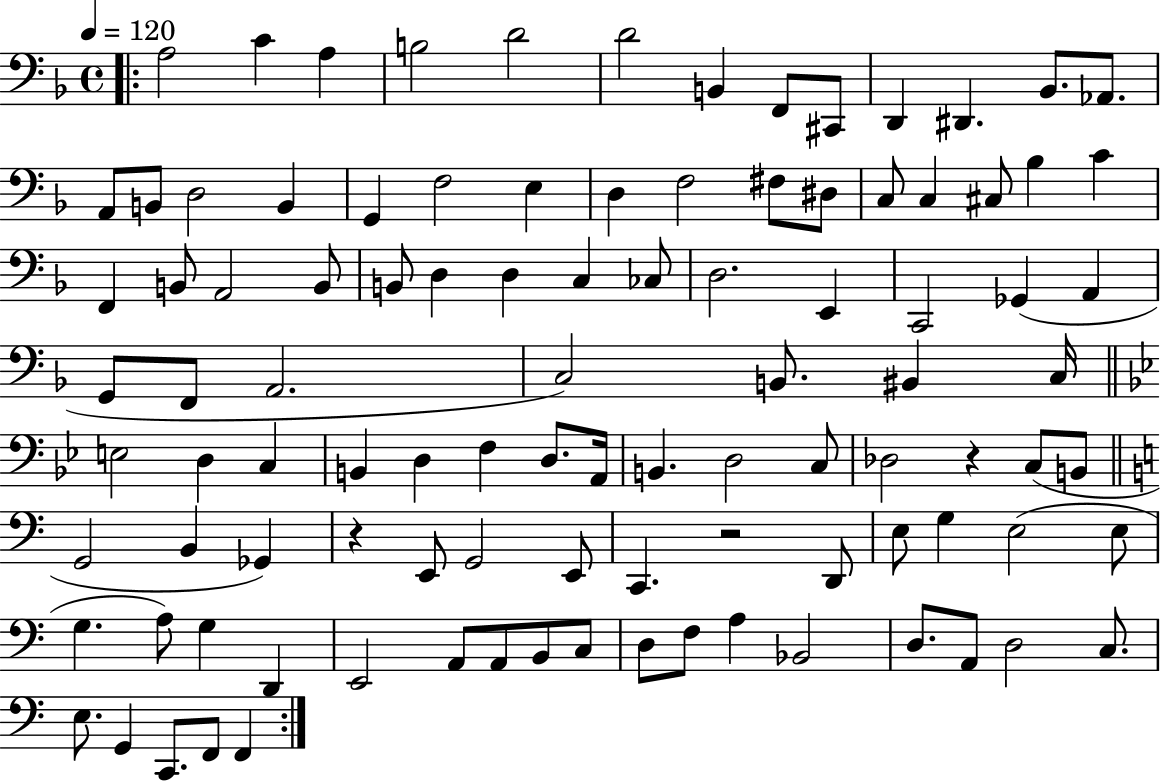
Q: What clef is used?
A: bass